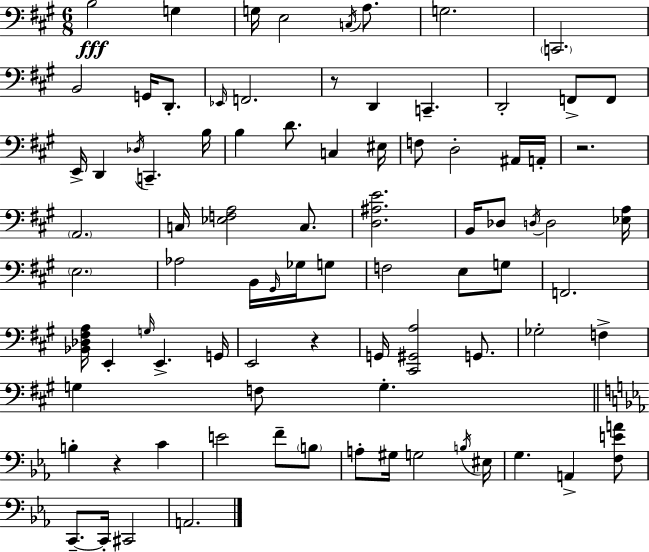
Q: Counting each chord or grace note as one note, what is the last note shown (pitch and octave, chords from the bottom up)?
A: A2